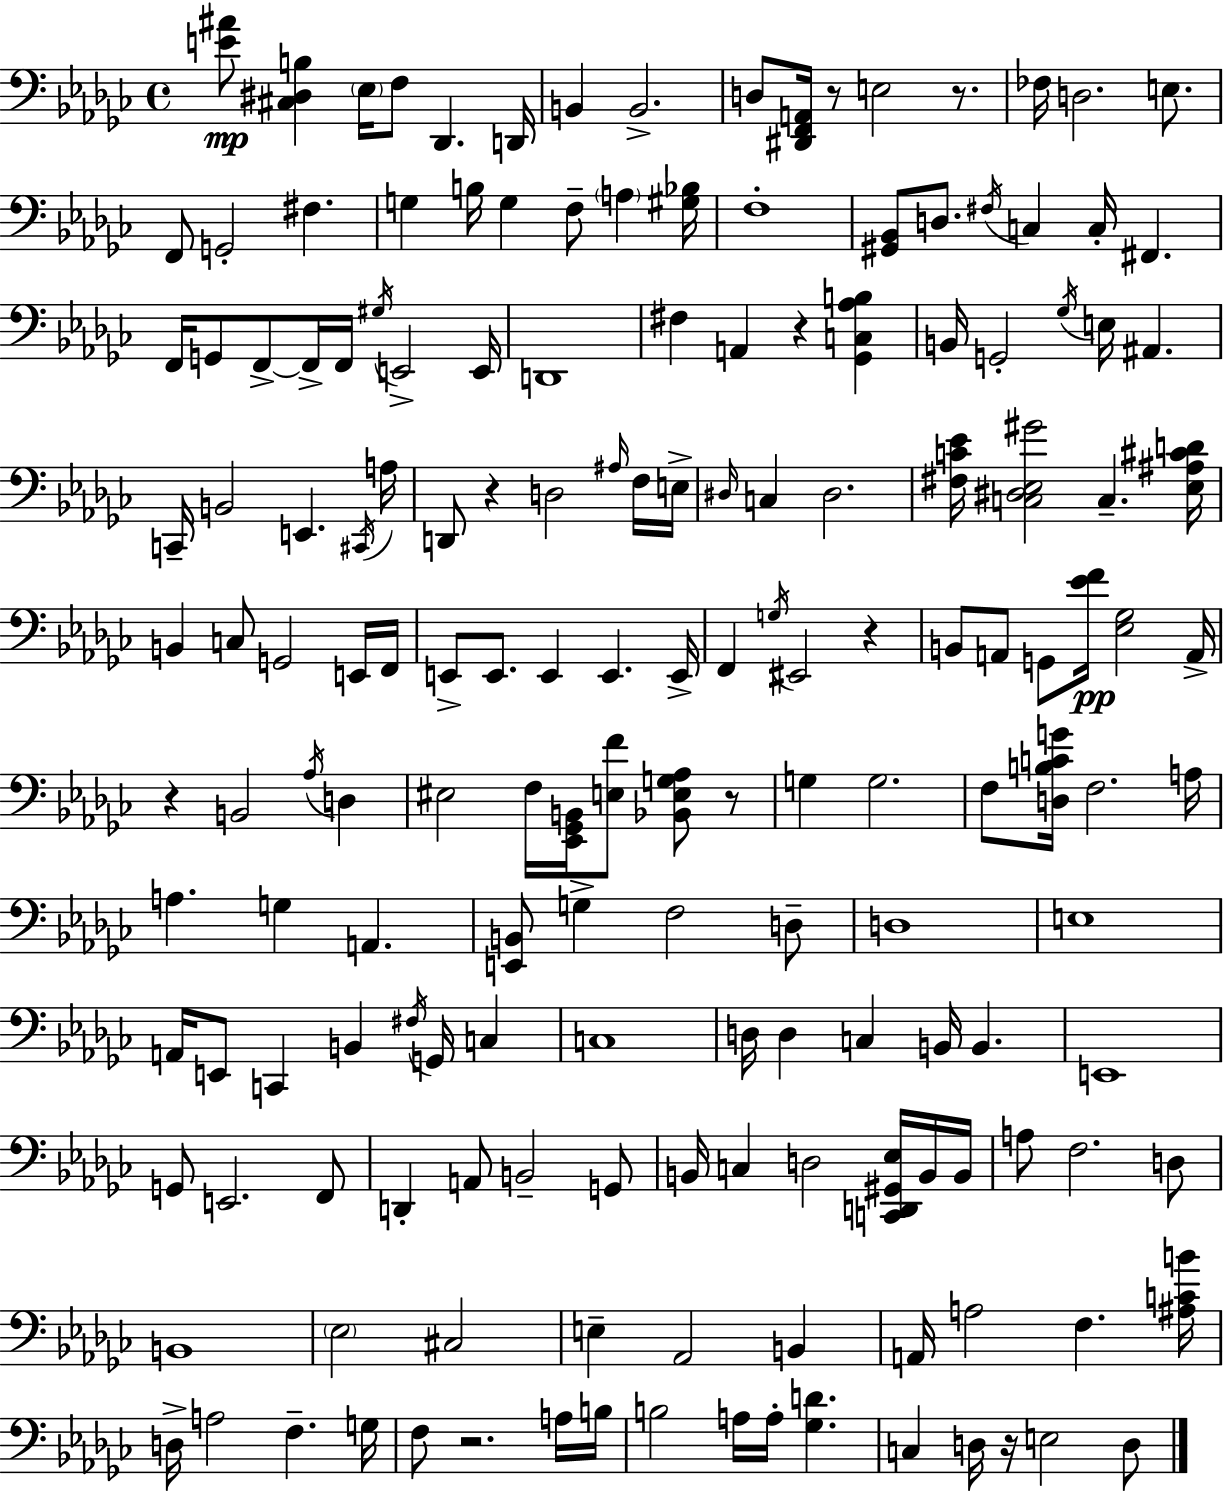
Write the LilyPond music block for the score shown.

{
  \clef bass
  \time 4/4
  \defaultTimeSignature
  \key ees \minor
  <e' ais'>8\mp <cis dis b>4 \parenthesize ees16 f8 des,4. d,16 | b,4 b,2.-> | d8 <dis, f, a,>16 r8 e2 r8. | fes16 d2. e8. | \break f,8 g,2-. fis4. | g4 b16 g4 f8-- \parenthesize a4 <gis bes>16 | f1-. | <gis, bes,>8 d8. \acciaccatura { fis16 } c4 c16-. fis,4. | \break f,16 g,8 f,8->~ f,16-> f,16 \acciaccatura { gis16 } e,2-> e,16 | d,1 | fis4 a,4 r4 <ges, c aes b>4 | b,16 g,2-. \acciaccatura { ges16 } e16 ais,4. | \break c,16-- b,2 e,4. \acciaccatura { cis,16 } a16 | d,8 r4 d2 \grace { ais16 } f16 e16-> | \grace { dis16 } c4 dis2. | <fis c' ees'>16 <c dis ees gis'>2 c4.-- <ees ais cis' d'>16 | \break b,4 c8 g,2 e,16 f,16 | e,8-> e,8. e,4 e,4. e,16-> | f,4 \acciaccatura { g16 } eis,2 r4 | b,8 a,8 g,8 <ees' f'>16\pp <ees ges>2 a,16-> | \break r4 b,2 \acciaccatura { aes16 } d4 | eis2 f16 <ees, ges, b,>16 <e f'>8 <bes, e g aes>8 r8 | g4 g2. | f8 <d b c' g'>16 f2. a16 | \break a4. g4 a,4. | <e, b,>8 g4-> f2 d8-- | d1 | e1 | \break a,16 e,8 c,4 b,4 \acciaccatura { fis16 } g,16 c4 | c1 | d16 d4 c4 b,16 b,4. | e,1 | \break g,8 e,2. f,8 | d,4-. a,8 b,2-- g,8 | b,16 c4 d2 <c, d, gis, ees>16 b,16 b,16 | a8 f2. d8 | \break b,1 | \parenthesize ees2 cis2 | e4-- aes,2 b,4 | a,16 a2 f4. <ais c' b'>16 | \break d16-> a2 f4.-- g16 | f8 r2. a16 b16 | b2 a16 a16-. <ges d'>4. | c4 d16 r16 e2 d8 | \break \bar "|."
}